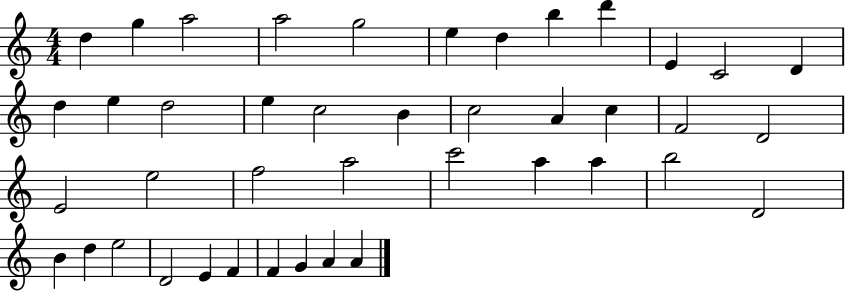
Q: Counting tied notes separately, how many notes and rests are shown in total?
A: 42